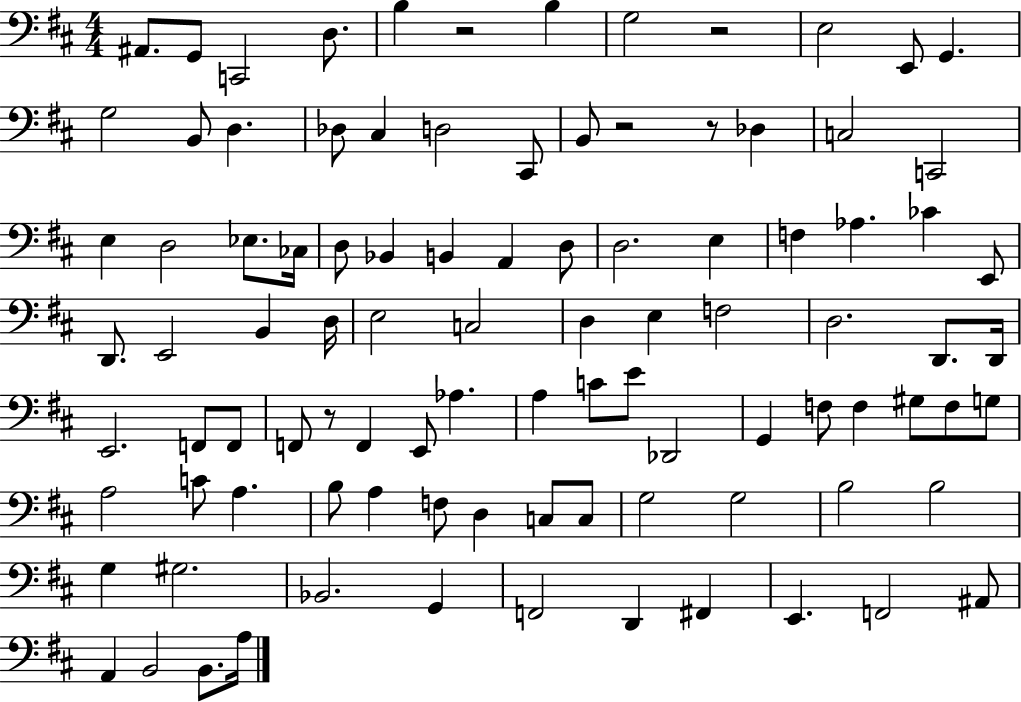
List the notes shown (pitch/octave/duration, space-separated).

A#2/e. G2/e C2/h D3/e. B3/q R/h B3/q G3/h R/h E3/h E2/e G2/q. G3/h B2/e D3/q. Db3/e C#3/q D3/h C#2/e B2/e R/h R/e Db3/q C3/h C2/h E3/q D3/h Eb3/e. Cb3/s D3/e Bb2/q B2/q A2/q D3/e D3/h. E3/q F3/q Ab3/q. Cb4/q E2/e D2/e. E2/h B2/q D3/s E3/h C3/h D3/q E3/q F3/h D3/h. D2/e. D2/s E2/h. F2/e F2/e F2/e R/e F2/q E2/e Ab3/q. A3/q C4/e E4/e Db2/h G2/q F3/e F3/q G#3/e F3/e G3/e A3/h C4/e A3/q. B3/e A3/q F3/e D3/q C3/e C3/e G3/h G3/h B3/h B3/h G3/q G#3/h. Bb2/h. G2/q F2/h D2/q F#2/q E2/q. F2/h A#2/e A2/q B2/h B2/e. A3/s